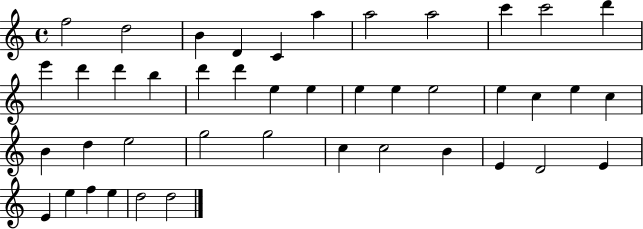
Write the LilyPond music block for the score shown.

{
  \clef treble
  \time 4/4
  \defaultTimeSignature
  \key c \major
  f''2 d''2 | b'4 d'4 c'4 a''4 | a''2 a''2 | c'''4 c'''2 d'''4 | \break e'''4 d'''4 d'''4 b''4 | d'''4 d'''4 e''4 e''4 | e''4 e''4 e''2 | e''4 c''4 e''4 c''4 | \break b'4 d''4 e''2 | g''2 g''2 | c''4 c''2 b'4 | e'4 d'2 e'4 | \break e'4 e''4 f''4 e''4 | d''2 d''2 | \bar "|."
}